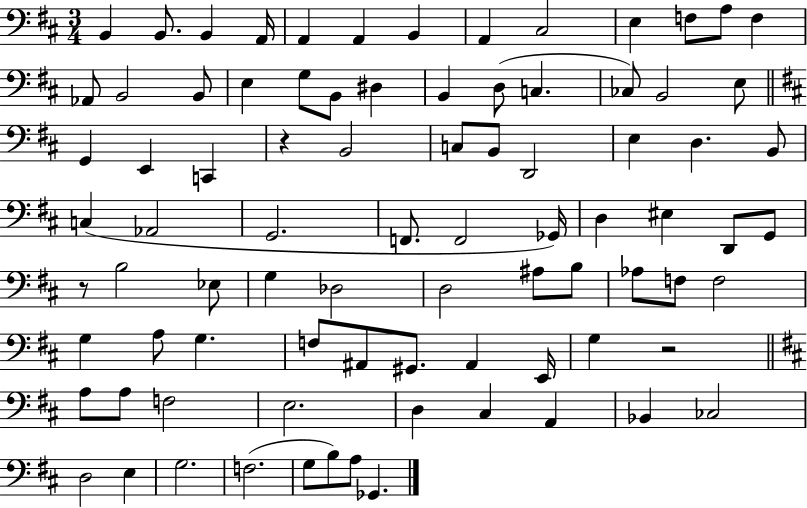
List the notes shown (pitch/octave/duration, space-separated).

B2/q B2/e. B2/q A2/s A2/q A2/q B2/q A2/q C#3/h E3/q F3/e A3/e F3/q Ab2/e B2/h B2/e E3/q G3/e B2/e D#3/q B2/q D3/e C3/q. Cb3/e B2/h E3/e G2/q E2/q C2/q R/q B2/h C3/e B2/e D2/h E3/q D3/q. B2/e C3/q Ab2/h G2/h. F2/e. F2/h Gb2/s D3/q E#3/q D2/e G2/e R/e B3/h Eb3/e G3/q Db3/h D3/h A#3/e B3/e Ab3/e F3/e F3/h G3/q A3/e G3/q. F3/e A#2/e G#2/e. A#2/q E2/s G3/q R/h A3/e A3/e F3/h E3/h. D3/q C#3/q A2/q Bb2/q Cb3/h D3/h E3/q G3/h. F3/h. G3/e B3/e A3/e Gb2/q.